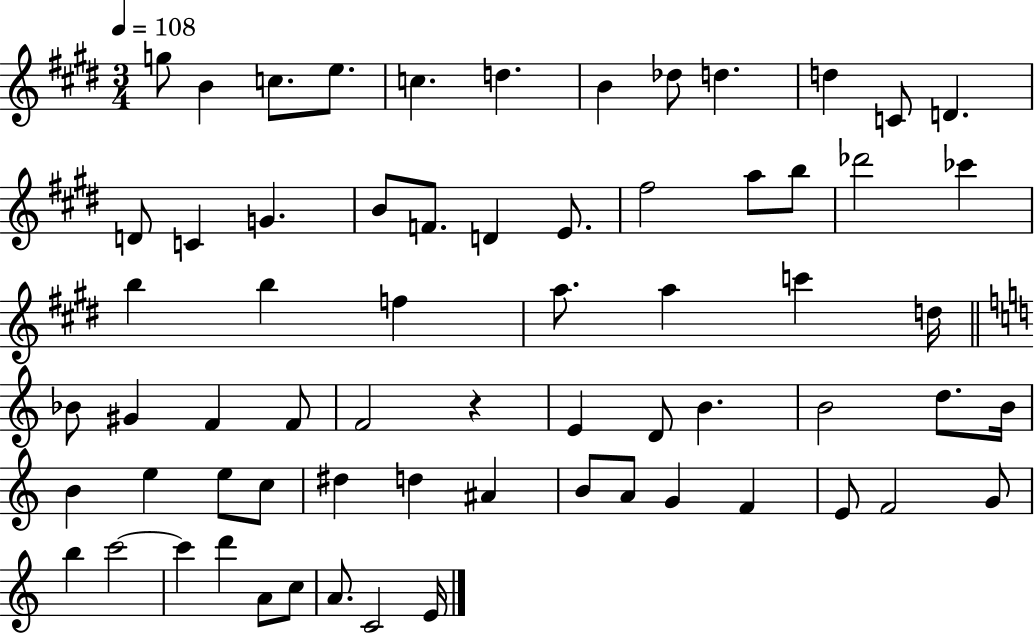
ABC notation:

X:1
T:
M:3/4
L:1/8
Q:1/4=108
K:E
=g B2 =c3/2 e3/2 | =c3 =d3 | B2 _d =d3 | =d2 =C =D3 |
=D =C2 =G3 | B =F3/2 =D2 E3/2 | f4 a b | _d'4 _c'2 |
b2 b2 =f2 | a3/2 a2 =c'2 =d/2 ||
K:Am
_B ^G2 F2 F | F4 z2 | E2 D B3 | B4 d3/2 B/2 |
B2 e2 e c | ^d2 =d2 ^A2 | B A G2 F2 | E F4 G |
b2 c'4- | c'2 d'2 A c | A3/2 C4 E/2 |]